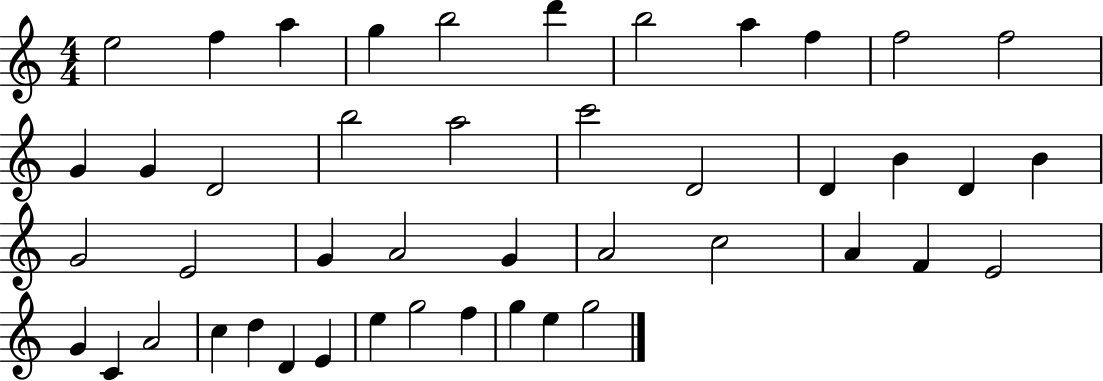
E5/h F5/q A5/q G5/q B5/h D6/q B5/h A5/q F5/q F5/h F5/h G4/q G4/q D4/h B5/h A5/h C6/h D4/h D4/q B4/q D4/q B4/q G4/h E4/h G4/q A4/h G4/q A4/h C5/h A4/q F4/q E4/h G4/q C4/q A4/h C5/q D5/q D4/q E4/q E5/q G5/h F5/q G5/q E5/q G5/h